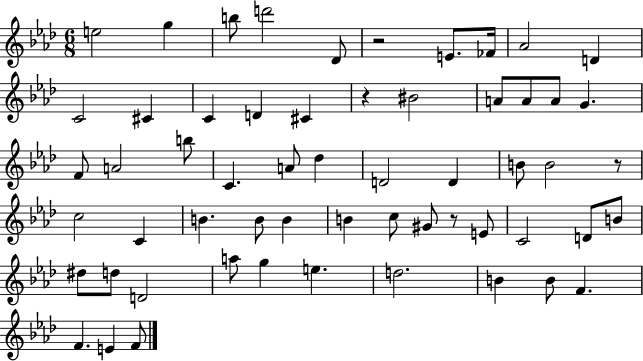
{
  \clef treble
  \numericTimeSignature
  \time 6/8
  \key aes \major
  e''2 g''4 | b''8 d'''2 des'8 | r2 e'8. fes'16 | aes'2 d'4 | \break c'2 cis'4 | c'4 d'4 cis'4 | r4 bis'2 | a'8 a'8 a'8 g'4. | \break f'8 a'2 b''8 | c'4. a'8 des''4 | d'2 d'4 | b'8 b'2 r8 | \break c''2 c'4 | b'4. b'8 b'4 | b'4 c''8 gis'8 r8 e'8 | c'2 d'8 b'8 | \break dis''8 d''8 d'2 | a''8 g''4 e''4. | d''2. | b'4 b'8 f'4. | \break f'4. e'4 f'8 | \bar "|."
}